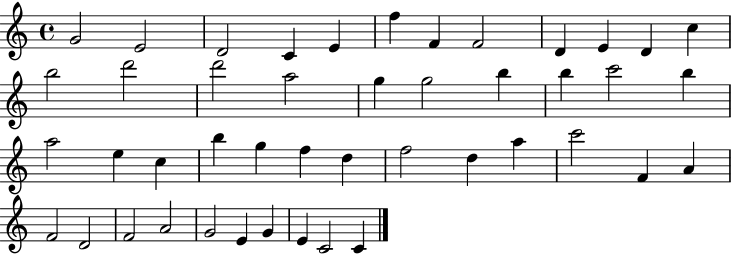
G4/h E4/h D4/h C4/q E4/q F5/q F4/q F4/h D4/q E4/q D4/q C5/q B5/h D6/h D6/h A5/h G5/q G5/h B5/q B5/q C6/h B5/q A5/h E5/q C5/q B5/q G5/q F5/q D5/q F5/h D5/q A5/q C6/h F4/q A4/q F4/h D4/h F4/h A4/h G4/h E4/q G4/q E4/q C4/h C4/q